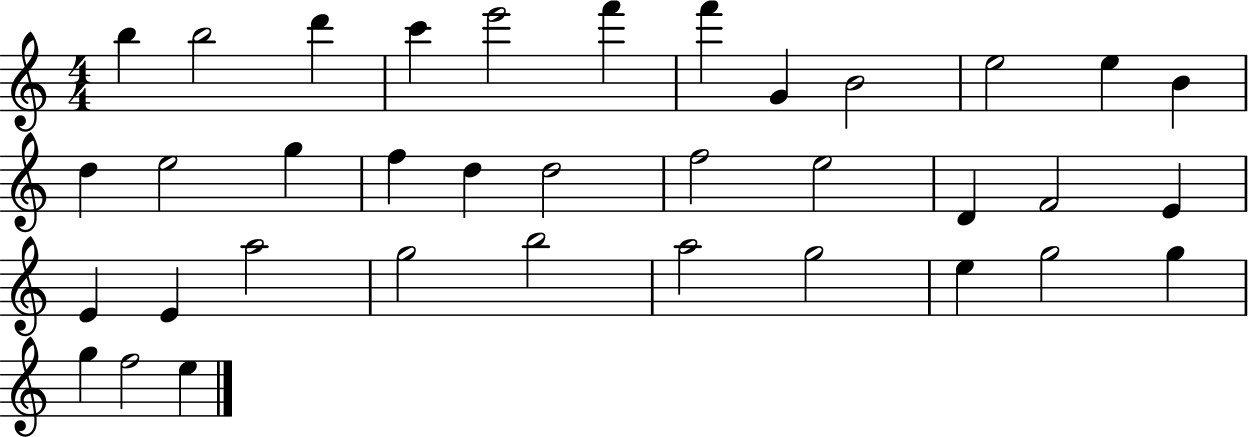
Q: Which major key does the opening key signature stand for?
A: C major